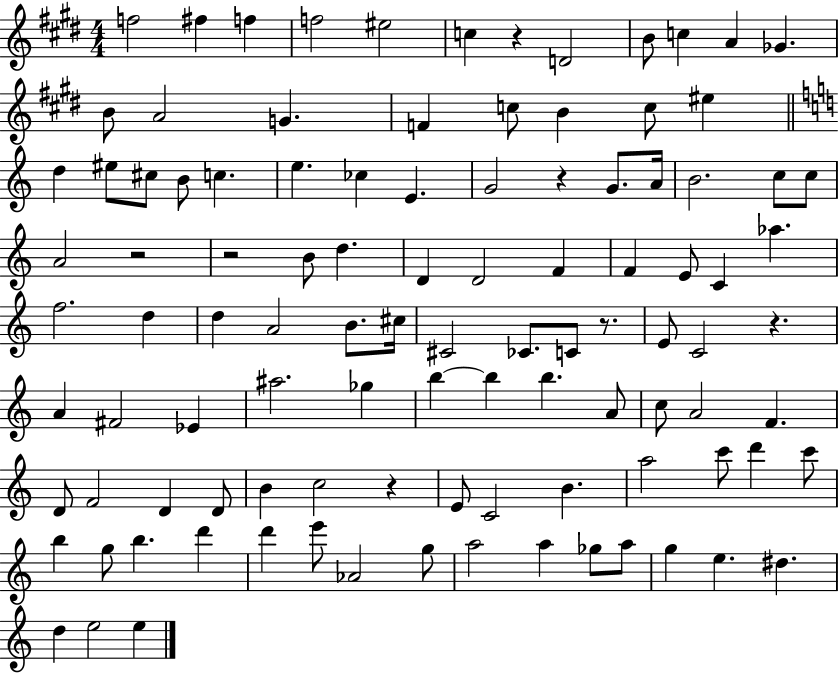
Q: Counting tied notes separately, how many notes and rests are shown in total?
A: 104